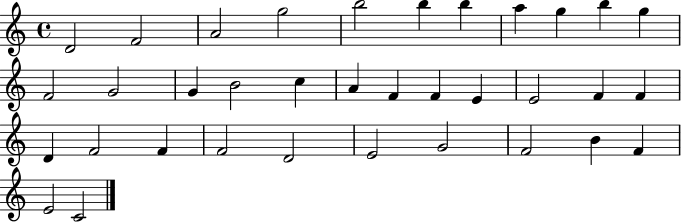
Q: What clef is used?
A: treble